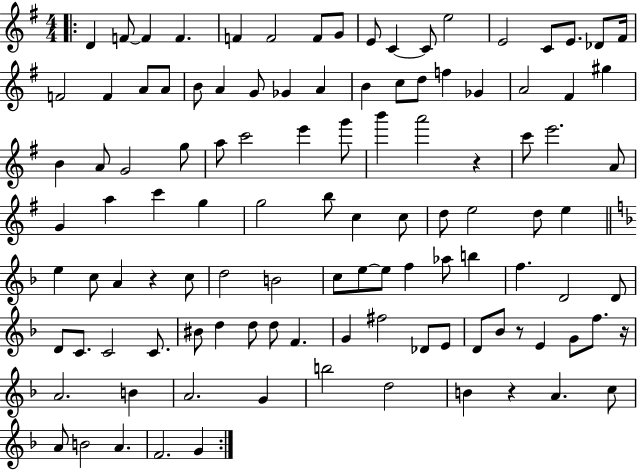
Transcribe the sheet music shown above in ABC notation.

X:1
T:
M:4/4
L:1/8
K:G
|: D2 =F- =F2 =F3 | =F2 =F4 =F G | E C2- C e4 | E4 C E3/2 _D F/2 |
=F4 =F2 A A | B A2 G _G2 A2 | B2 c d =f2 _G2 | A4 F2 ^g2 |
B2 A G4 g | a c'4 e'2 g' | b'2 a'4 z2 | c' e'6 A |
G2 a2 c'2 g2 | g4 b c2 c | d e4 d e2 ||
K:Dm
e2 c A2 z2 c | d4 =B4 | c e- e f2 _a =b2 | f3 D4 D |
D C3/2 C4 C3/2 | ^B d2 d d F3 | G2 ^f4 _D E | D B z E2 G f3/2 z/2 |
A6 =B2 | A6 G2 | =b4 d4 | =B2 z2 A3 c |
A =B4 A3 | F6 G2 :|